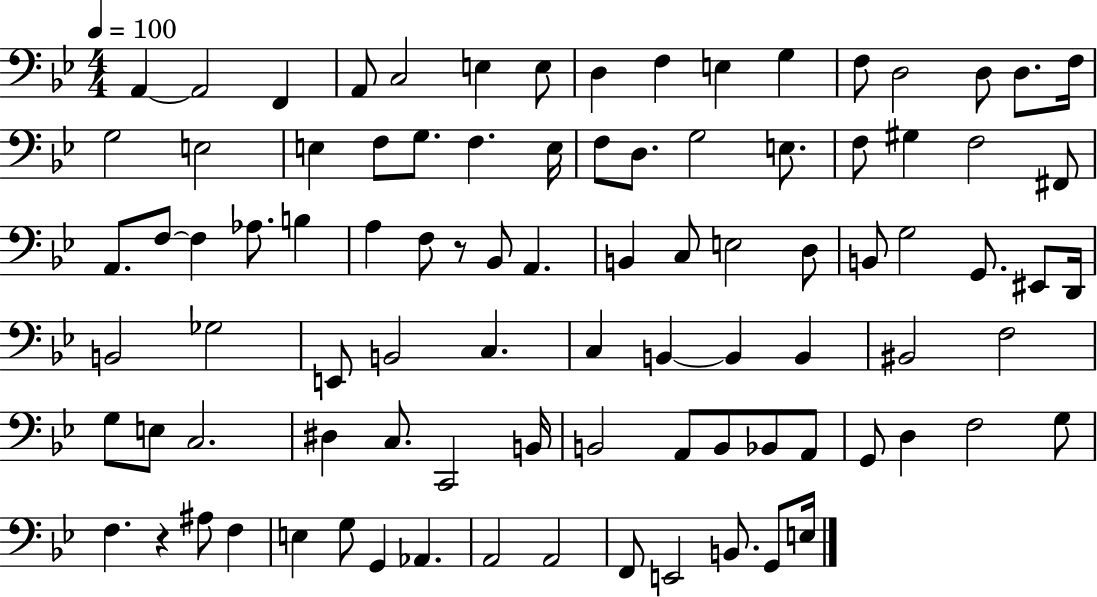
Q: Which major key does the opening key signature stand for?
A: Bb major